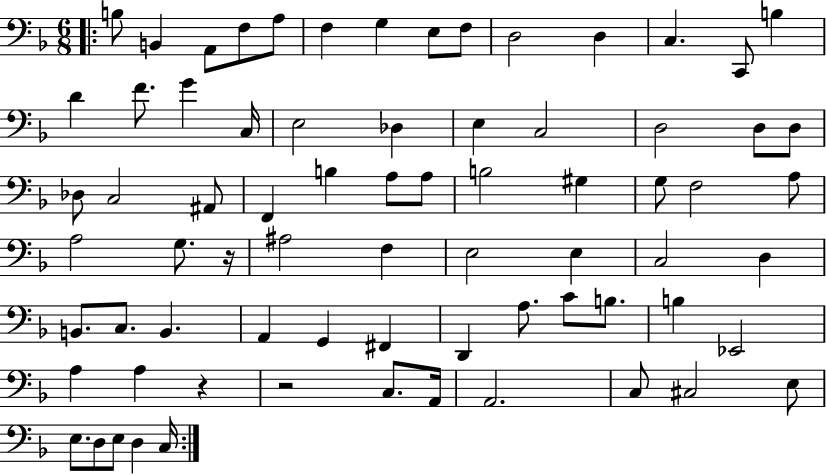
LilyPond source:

{
  \clef bass
  \numericTimeSignature
  \time 6/8
  \key f \major
  \repeat volta 2 { \bar ".|:" b8 b,4 a,8 f8 a8 | f4 g4 e8 f8 | d2 d4 | c4. c,8 b4 | \break d'4 f'8. g'4 c16 | e2 des4 | e4 c2 | d2 d8 d8 | \break des8 c2 ais,8 | f,4 b4 a8 a8 | b2 gis4 | g8 f2 a8 | \break a2 g8. r16 | ais2 f4 | e2 e4 | c2 d4 | \break b,8. c8. b,4. | a,4 g,4 fis,4 | d,4 a8. c'8 b8. | b4 ees,2 | \break a4 a4 r4 | r2 c8. a,16 | a,2. | c8 cis2 e8 | \break e8. d8 e8 d4 c16 | }
}